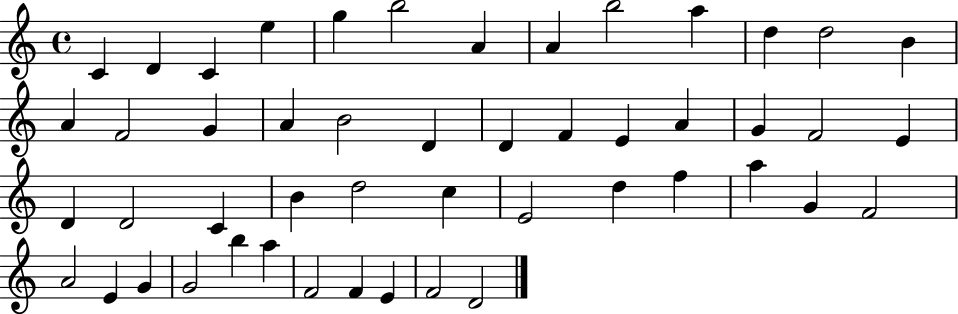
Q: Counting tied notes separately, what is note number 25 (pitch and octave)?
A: F4